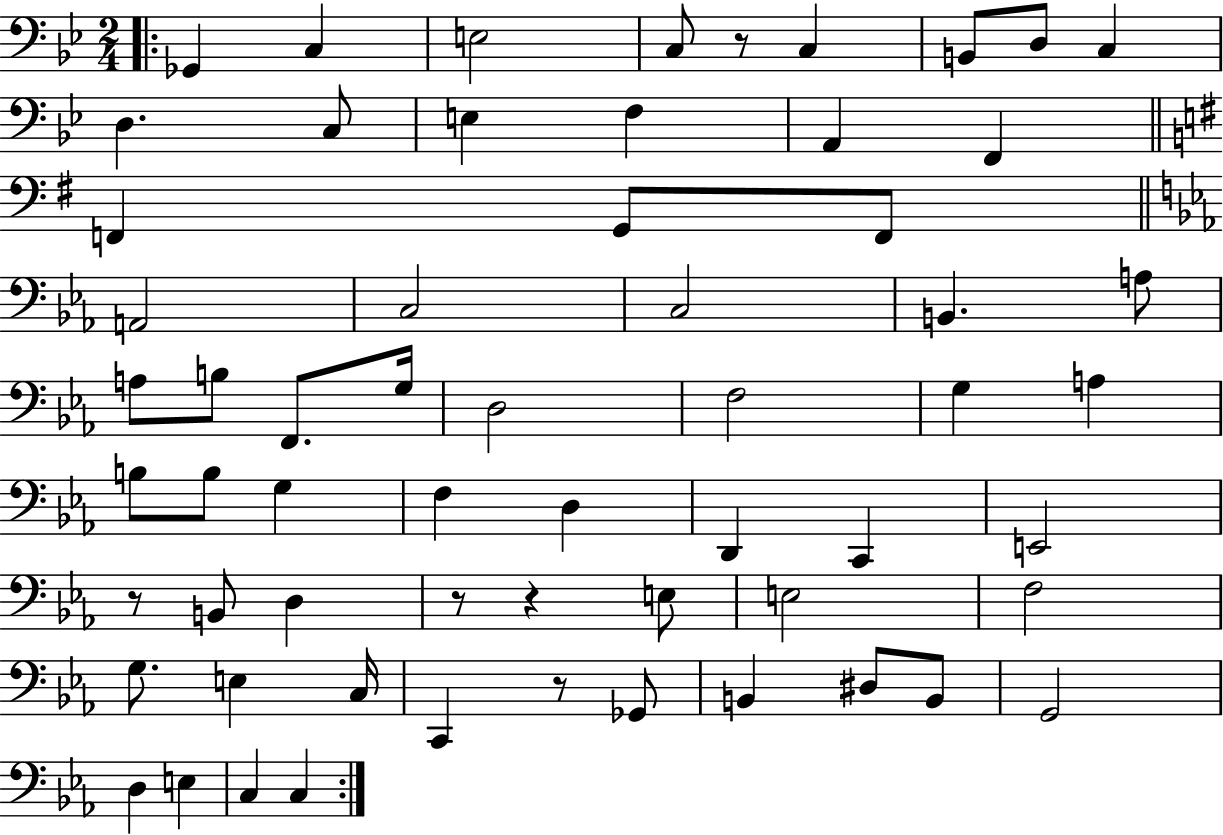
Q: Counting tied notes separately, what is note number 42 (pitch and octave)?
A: E3